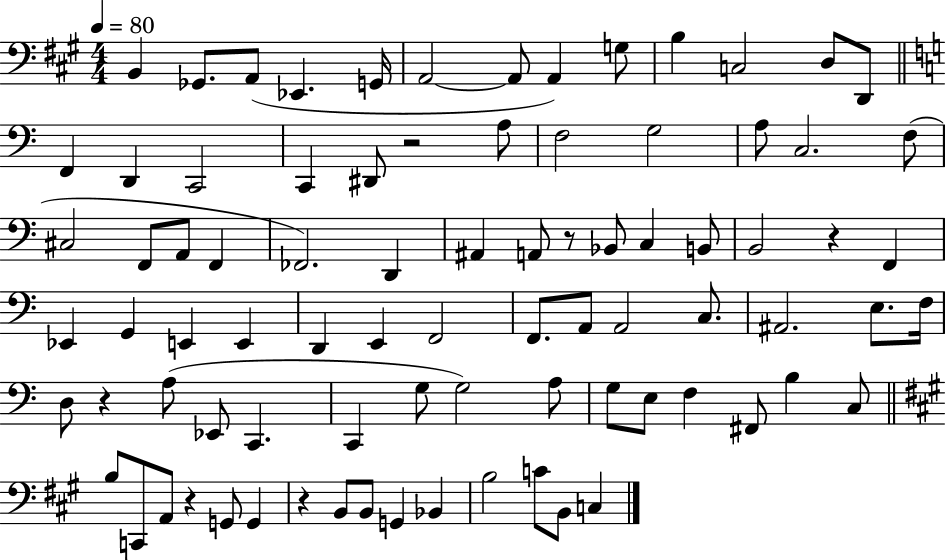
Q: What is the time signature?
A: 4/4